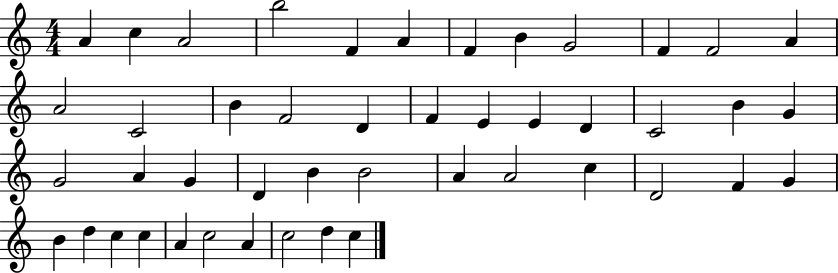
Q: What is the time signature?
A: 4/4